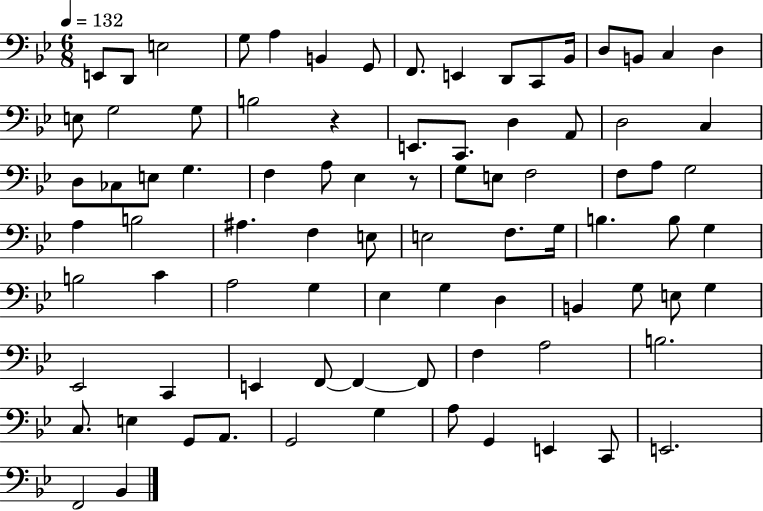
{
  \clef bass
  \numericTimeSignature
  \time 6/8
  \key bes \major
  \tempo 4 = 132
  e,8 d,8 e2 | g8 a4 b,4 g,8 | f,8. e,4 d,8 c,8 bes,16 | d8 b,8 c4 d4 | \break e8 g2 g8 | b2 r4 | e,8. c,8. d4 a,8 | d2 c4 | \break d8 ces8 e8 g4. | f4 a8 ees4 r8 | g8 e8 f2 | f8 a8 g2 | \break a4 b2 | ais4. f4 e8 | e2 f8. g16 | b4. b8 g4 | \break b2 c'4 | a2 g4 | ees4 g4 d4 | b,4 g8 e8 g4 | \break ees,2 c,4 | e,4 f,8~ f,4~ f,8 | f4 a2 | b2. | \break c8. e4 g,8 a,8. | g,2 g4 | a8 g,4 e,4 c,8 | e,2. | \break f,2 bes,4 | \bar "|."
}